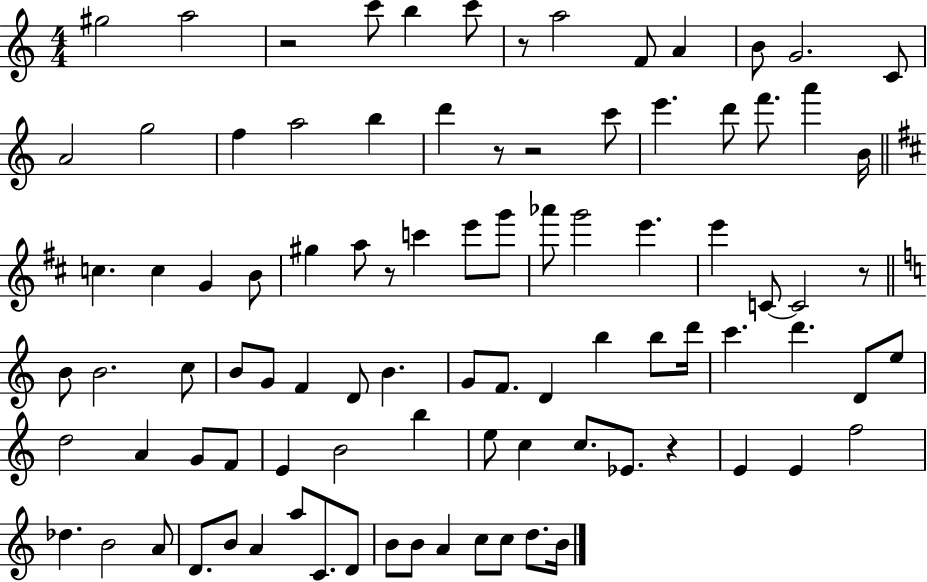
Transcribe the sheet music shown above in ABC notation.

X:1
T:
M:4/4
L:1/8
K:C
^g4 a4 | z4 c' b2 c' | z a4 F A2 | B G6 C |
A4 g4 | f2 a4 b2 | d'2 z z4 c' | e'3 d' f'3/2 a'2 B/2 ||
K:Bm
=c3 =c2 G2 B | ^g2 a z =c'2 e' =g' | _a' g'4 e'3 | e'2 =C- =C4 z ||
K:Am
B B6 c | B G F2 D B3 | G F3/2 D2 b2 b d'/2 | c'3 d'3 D e |
d4 A2 G F | E2 B4 b2 | e c2 c3/2 _E3/2 z2 | E2 E2 f4 |
_d3 B4 A | D3/2 B A2 a C3/2 D | B B A2 c c d3/2 B/2 |]